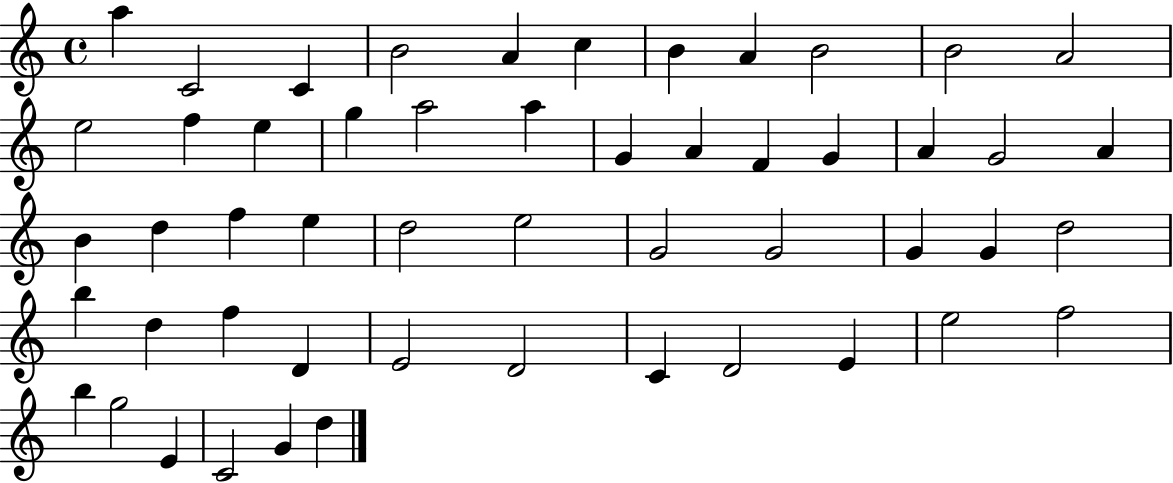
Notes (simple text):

A5/q C4/h C4/q B4/h A4/q C5/q B4/q A4/q B4/h B4/h A4/h E5/h F5/q E5/q G5/q A5/h A5/q G4/q A4/q F4/q G4/q A4/q G4/h A4/q B4/q D5/q F5/q E5/q D5/h E5/h G4/h G4/h G4/q G4/q D5/h B5/q D5/q F5/q D4/q E4/h D4/h C4/q D4/h E4/q E5/h F5/h B5/q G5/h E4/q C4/h G4/q D5/q